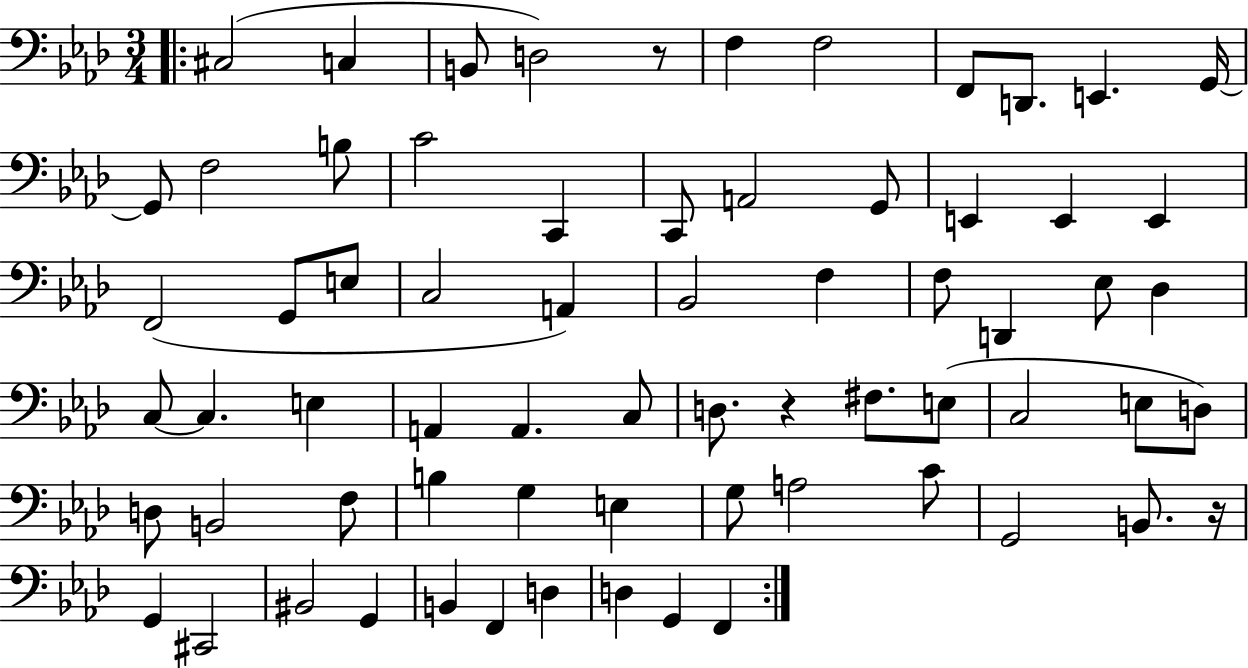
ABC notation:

X:1
T:
M:3/4
L:1/8
K:Ab clef=bass
|: (^C,4 =C,2 | =B,, =D,4) z | F,2 F,4 | F,, =D,,3/2 =E,,3 G,,/2- |
G,, F,4 =B, | C4 C,,2 | C,, =A,,4 G,, | =E,,2 =E,,2 =E,,2 |
(F,,4 G,, =E, | C,4 =A,,2) | B,,4 F,2 | F, =D,,2 E, _D,2 |
C,- C,3 =E,2 | =A,,2 =A,,3 C, | =D,3/2 z2 ^F,3/2 (=E, | C,4 =E, =D,) |
=D, =B,,4 F, | =B,2 G,2 =E,2 | G, =A,4 C | G,,4 =B,,3/2 z/2 |
G,,2 ^C,,4 | ^B,,4 G,,2 | =B,,2 F,,2 =D,2 | =D,2 G,,2 F,,2 :|